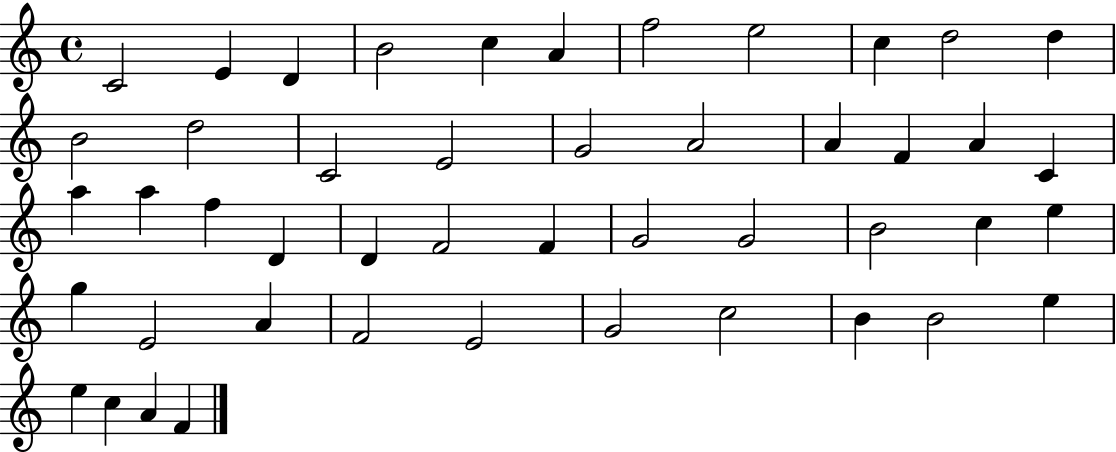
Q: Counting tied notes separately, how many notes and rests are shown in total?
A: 47